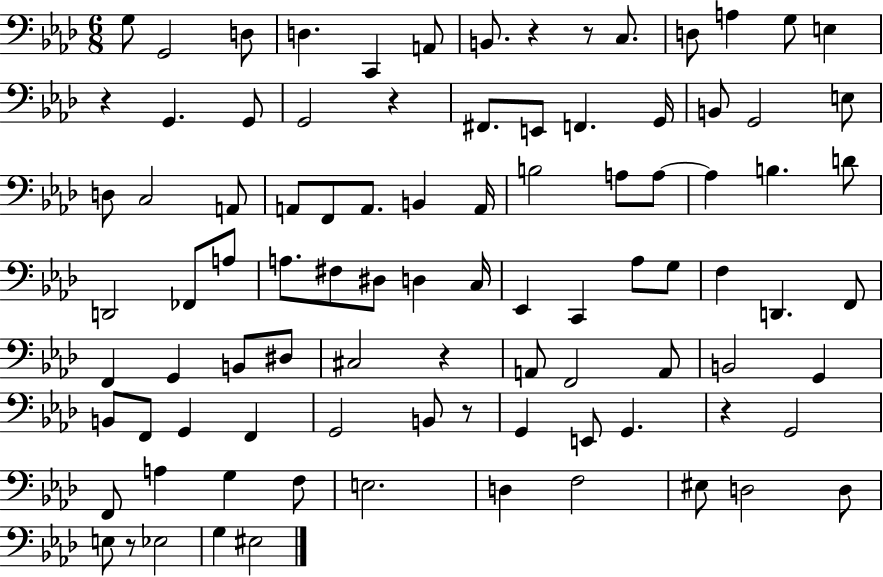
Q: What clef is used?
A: bass